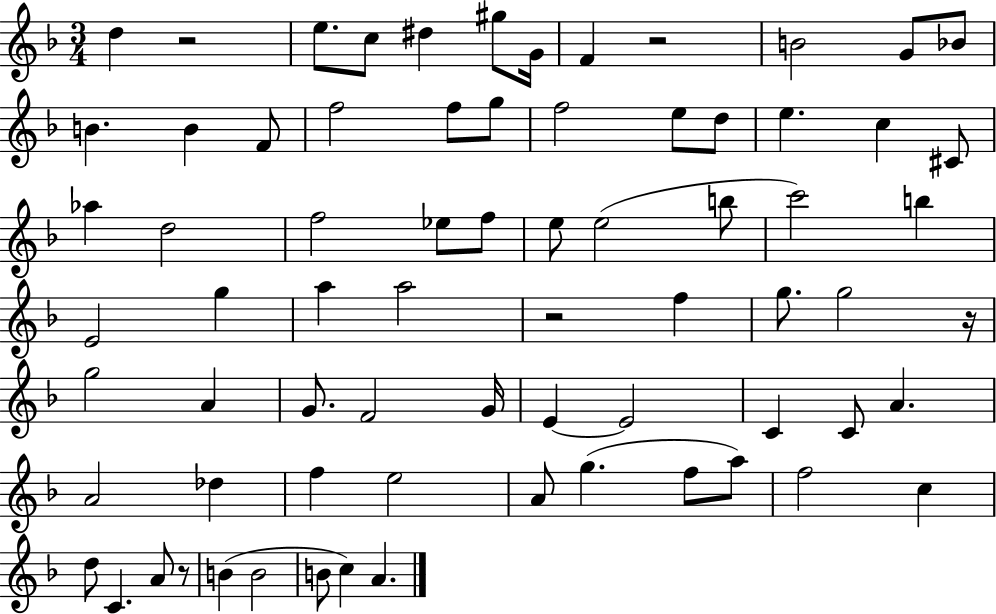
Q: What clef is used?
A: treble